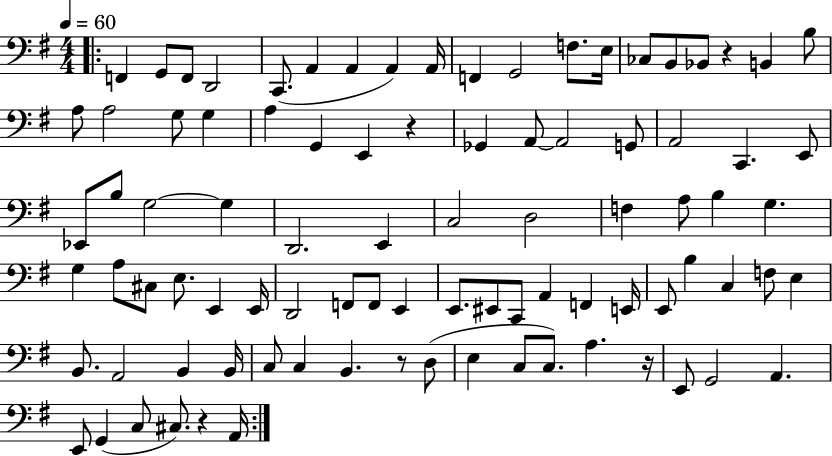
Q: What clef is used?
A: bass